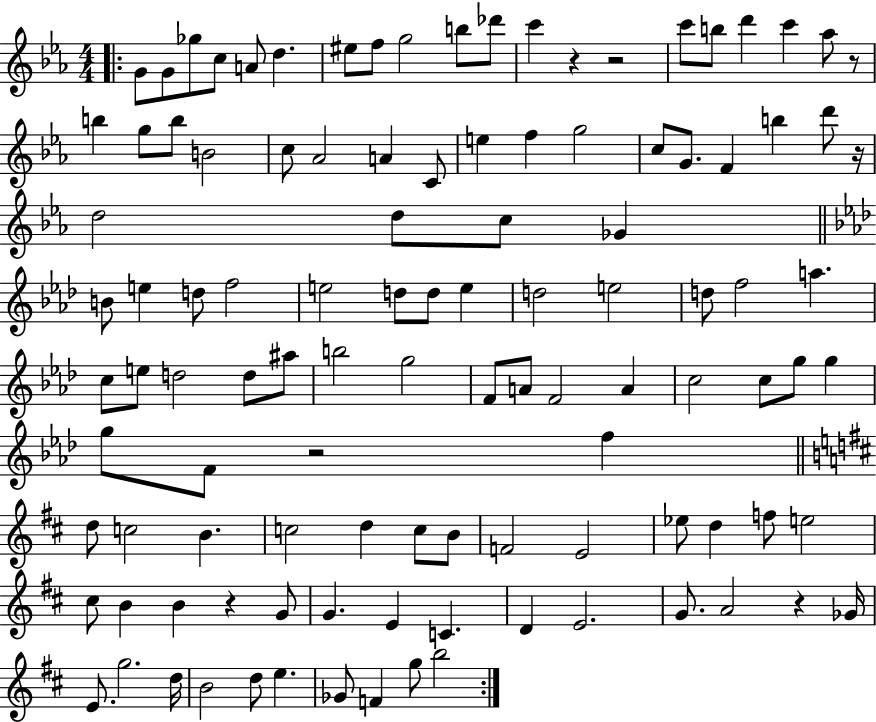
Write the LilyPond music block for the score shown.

{
  \clef treble
  \numericTimeSignature
  \time 4/4
  \key ees \major
  \repeat volta 2 { \bar ".|:" g'8 g'8 ges''8 c''8 a'8 d''4. | eis''8 f''8 g''2 b''8 des'''8 | c'''4 r4 r2 | c'''8 b''8 d'''4 c'''4 aes''8 r8 | \break b''4 g''8 b''8 b'2 | c''8 aes'2 a'4 c'8 | e''4 f''4 g''2 | c''8 g'8. f'4 b''4 d'''8 r16 | \break d''2 d''8 c''8 ges'4 | \bar "||" \break \key aes \major b'8 e''4 d''8 f''2 | e''2 d''8 d''8 e''4 | d''2 e''2 | d''8 f''2 a''4. | \break c''8 e''8 d''2 d''8 ais''8 | b''2 g''2 | f'8 a'8 f'2 a'4 | c''2 c''8 g''8 g''4 | \break g''8 f'8 r2 f''4 | \bar "||" \break \key b \minor d''8 c''2 b'4. | c''2 d''4 c''8 b'8 | f'2 e'2 | ees''8 d''4 f''8 e''2 | \break cis''8 b'4 b'4 r4 g'8 | g'4. e'4 c'4. | d'4 e'2. | g'8. a'2 r4 ges'16 | \break e'8. g''2. d''16 | b'2 d''8 e''4. | ges'8 f'4 g''8 b''2 | }
}